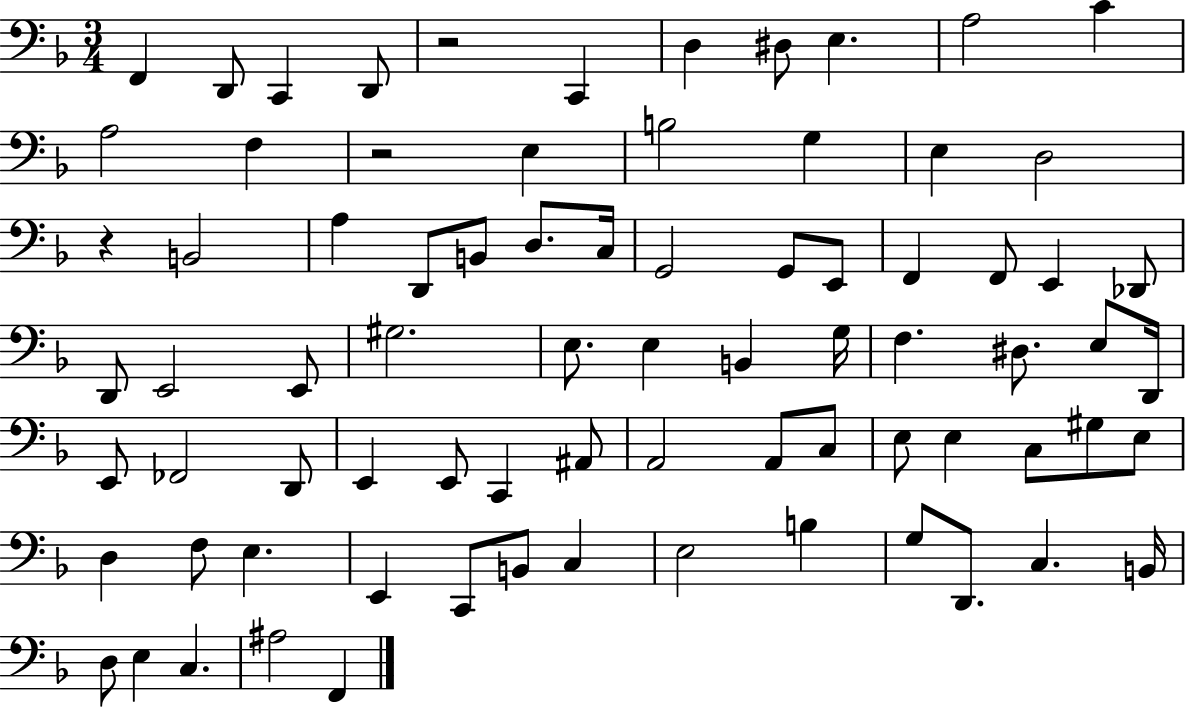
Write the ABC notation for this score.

X:1
T:
M:3/4
L:1/8
K:F clef=bass
F,,2 D,, C,,2 D,, | z4 C,,2 | D,2 ^D, E,3 | A,4 C2 |
A,4 F,2 | z4 E,2 | =B,4 G,2 | E,2 D,4 |
z2 =B,,4 | A,2 D,, =B,, D,3/2 C,/2 | G,,4 G,, E,, | F,,2 F,, E,,2 _D,, |
D,, E,,4 E,, | ^G,6 | E,3/2 E,2 =B,,2 G,/2 | F,3 ^D,3/2 E, =D,,/2 |
E,, _F,,4 D,, | E,,2 E,, C,,2 ^A,, | A,,4 A,, C, | E, E,2 C, ^G, E, |
D,2 F, E,3 | E,,2 C,, =B,, C,2 | E,4 =B,2 | G, D,,3/2 C,3 =B,,/2 |
D, E,2 C,3 | ^A,4 F,,2 |]